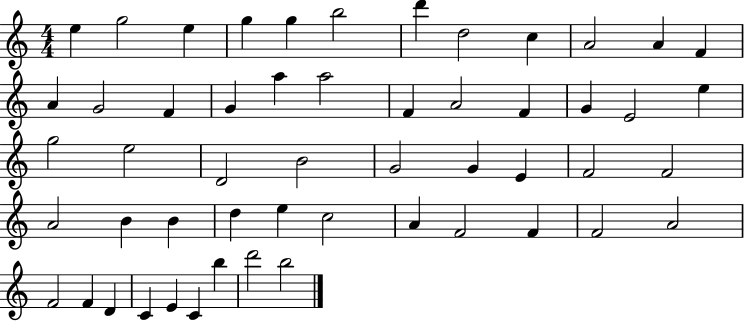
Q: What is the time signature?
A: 4/4